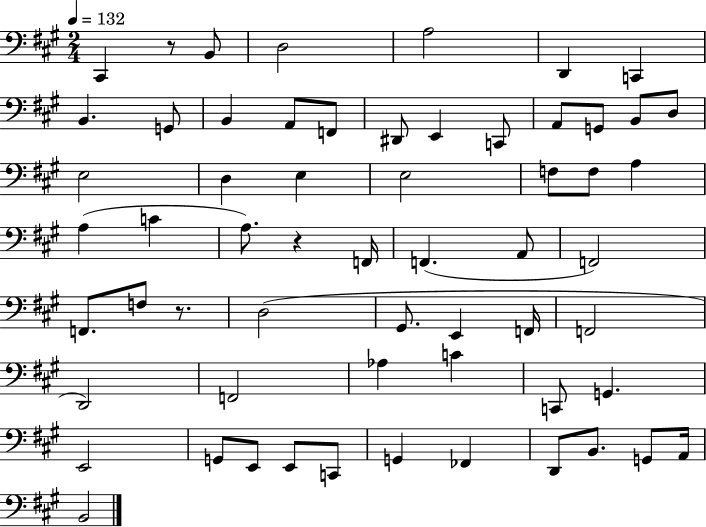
C#2/q R/e B2/e D3/h A3/h D2/q C2/q B2/q. G2/e B2/q A2/e F2/e D#2/e E2/q C2/e A2/e G2/e B2/e D3/e E3/h D3/q E3/q E3/h F3/e F3/e A3/q A3/q C4/q A3/e. R/q F2/s F2/q. A2/e F2/h F2/e. F3/e R/e. D3/h G#2/e. E2/q F2/s F2/h D2/h F2/h Ab3/q C4/q C2/e G2/q. E2/h G2/e E2/e E2/e C2/e G2/q Fb2/q D2/e B2/e. G2/e A2/s B2/h